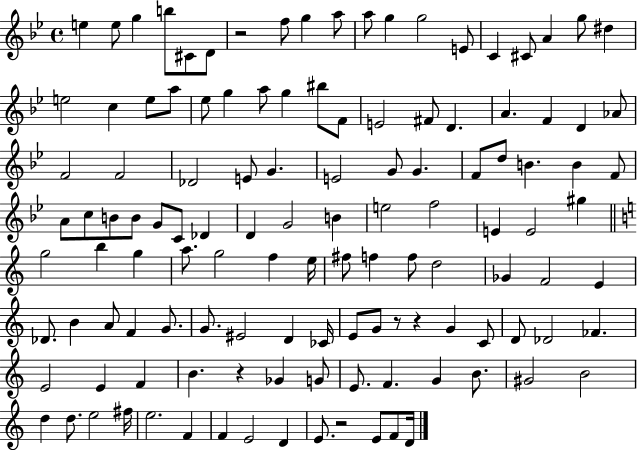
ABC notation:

X:1
T:
M:C
L:1/8
K:Bb
=e2 =e g2 =b ^C D | z4 f g2 a | a g2 g4 =E | C2 ^C A2 g ^d2 |
=e4 c2 =e a | e g2 a g2 ^b F | =E4 ^F D3 | A3 F2 D2 _A |
F4 F4 | _D4 =E G3 | =E4 G G3 | F d =B3 =B2 F |
A c =B =B G C _D2 | D2 G4 =B2 | =e4 f4 | =E2 =E4 ^g2 ||
K:Am
g4 b2 g2 | a3/2 g4 f2 e/2 | ^f =f2 =f d4 | _G2 F4 E2 |
_D3/2 B2 A F2 G3/2 | G3/2 ^E4 D2 _C/2 | E G z z2 G2 C | D _D4 _F3 |
E4 E2 F2 | B3 z2 _G2 =G | E3/2 F3 G2 B3/2 | ^G4 B4 |
d2 d3/2 e4 ^f/2 | e6 F2 | F2 E4 D2 | E3/2 z4 E F D/2 |]